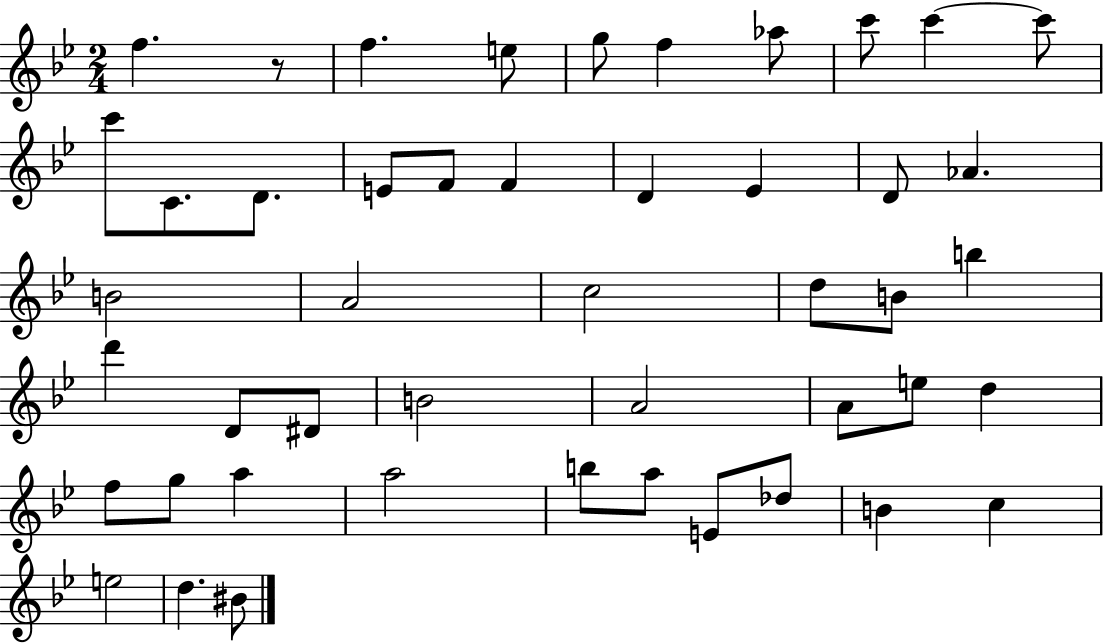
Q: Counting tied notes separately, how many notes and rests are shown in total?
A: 47